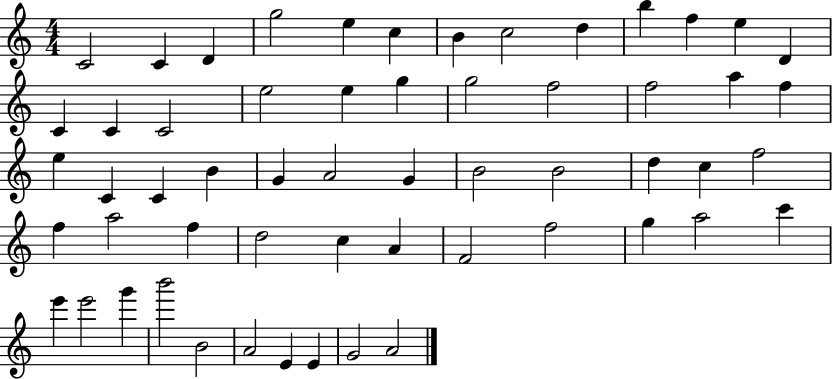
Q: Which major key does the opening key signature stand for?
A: C major